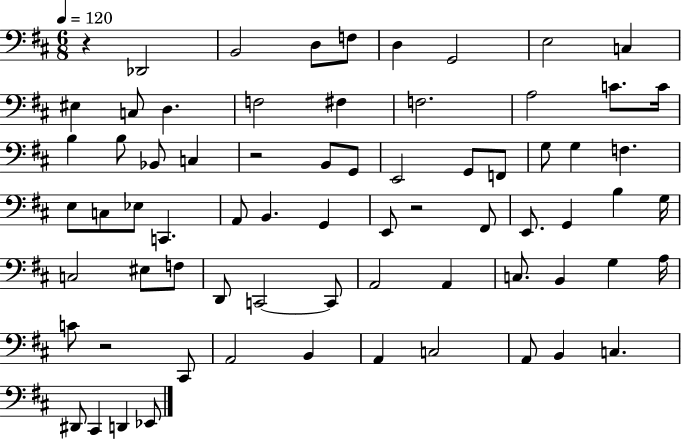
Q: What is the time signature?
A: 6/8